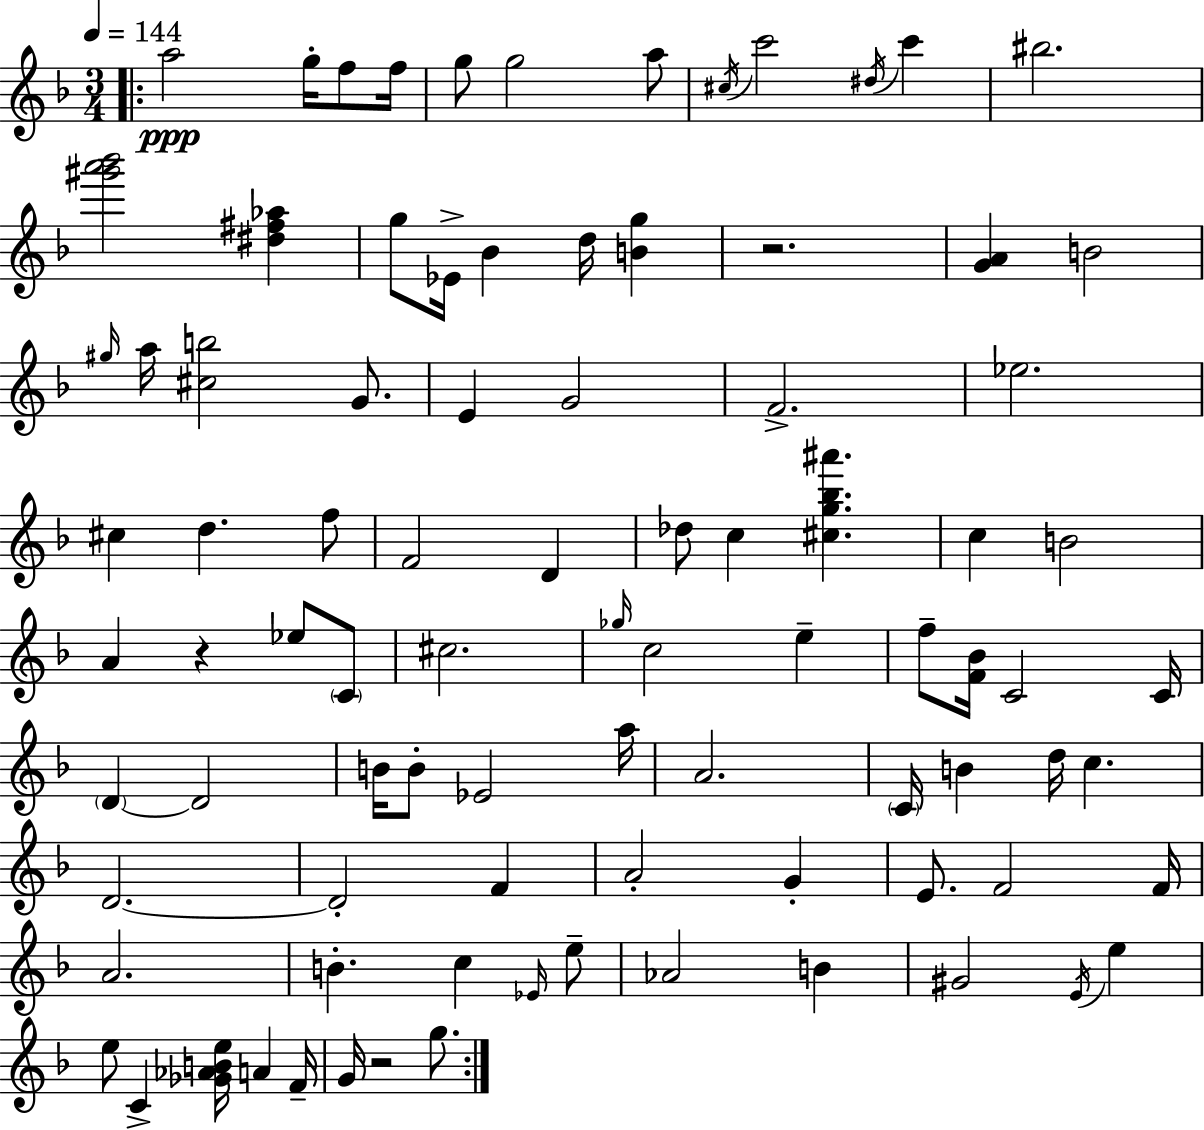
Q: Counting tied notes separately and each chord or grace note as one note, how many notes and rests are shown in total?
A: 89